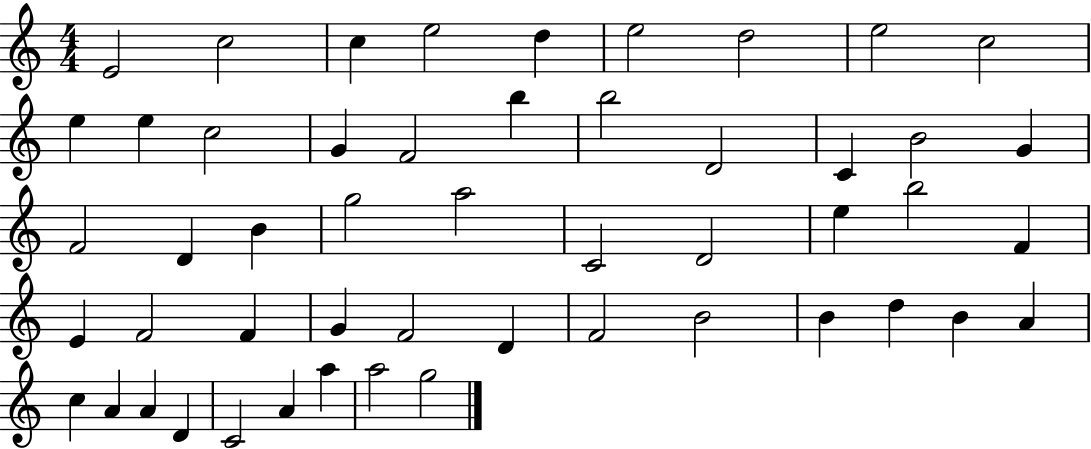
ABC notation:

X:1
T:
M:4/4
L:1/8
K:C
E4 c4 | c2 e4 d2 | e4 d4 | e4 c4 |
e2 e2 c4 | G2 F4 b2 | b4 D4 | C2 B4 G2 |
F4 D2 B2 | g4 a4 | C4 D4 | e2 b4 F2 |
E2 F4 F2 | G2 F4 D2 | F4 B4 | B2 d2 B2 A2 |
c2 A2 A2 D2 | C4 A2 a2 | a4 g4 |]